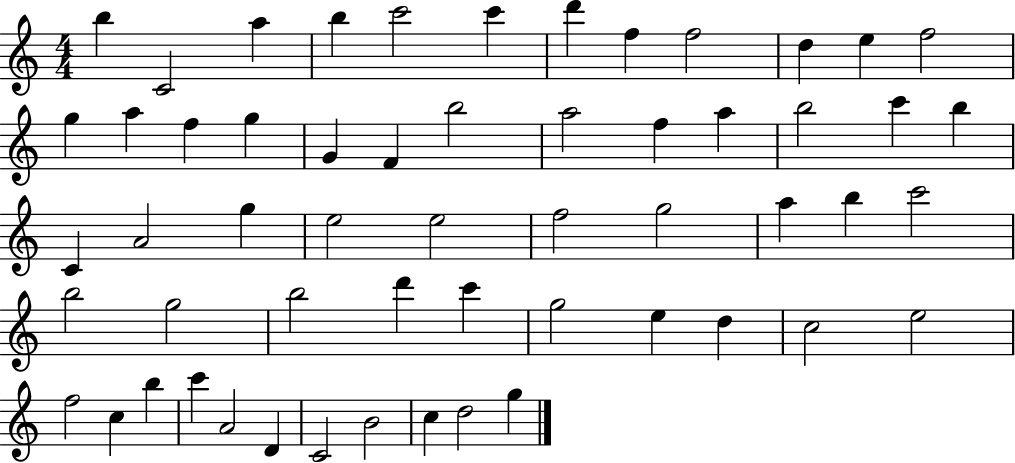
B5/q C4/h A5/q B5/q C6/h C6/q D6/q F5/q F5/h D5/q E5/q F5/h G5/q A5/q F5/q G5/q G4/q F4/q B5/h A5/h F5/q A5/q B5/h C6/q B5/q C4/q A4/h G5/q E5/h E5/h F5/h G5/h A5/q B5/q C6/h B5/h G5/h B5/h D6/q C6/q G5/h E5/q D5/q C5/h E5/h F5/h C5/q B5/q C6/q A4/h D4/q C4/h B4/h C5/q D5/h G5/q